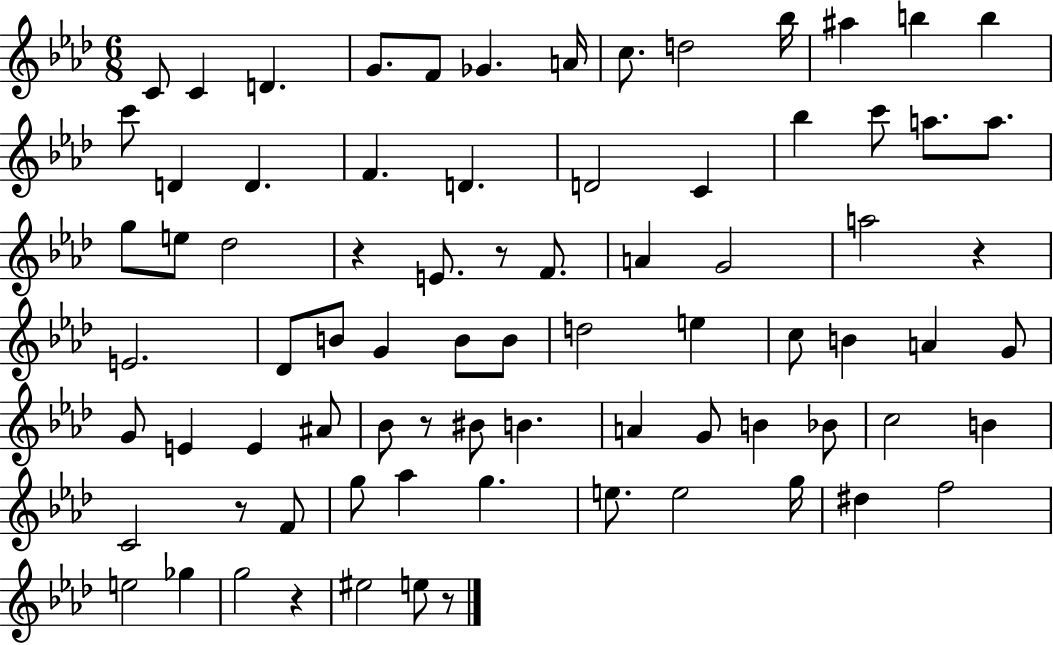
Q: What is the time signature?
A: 6/8